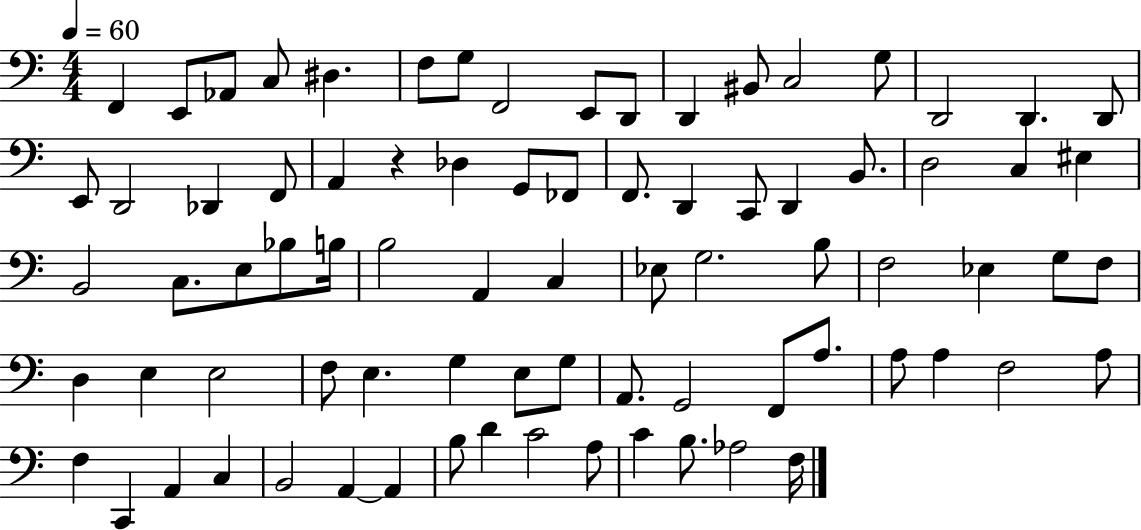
X:1
T:
M:4/4
L:1/8
Q:1/4=60
K:C clef=bass
F,,2 E,, _A,, C, ^D,3 | F, G, F,,4 E,, D,, | D,,2 ^B,, C,4 G, | D,,4 D,,3 D,, |
E,, D,,4 _D,,2 F,, | A,,2 z2 _D,2 G,, _F,, | F,,3/2 D,,2 C,, D,,2 B,,3/2 | D,4 C,2 ^E,2 |
B,,4 C,3/2 E, _B, =B,/2 | B,4 A,,2 C,2 | _E, G,6 B, | F,4 _E,2 G, F, |
D,2 E,2 E,4 | F, E,3 G,2 E, G, | A,,3/2 G,,4 F,, A,3/2 | A, A,2 F,4 A, |
F,2 C,,2 A,,2 C,2 | B,,4 A,,2- A,,2 | B, D2 C4 A, | C2 B,3/2 _A,4 F,/2 |]